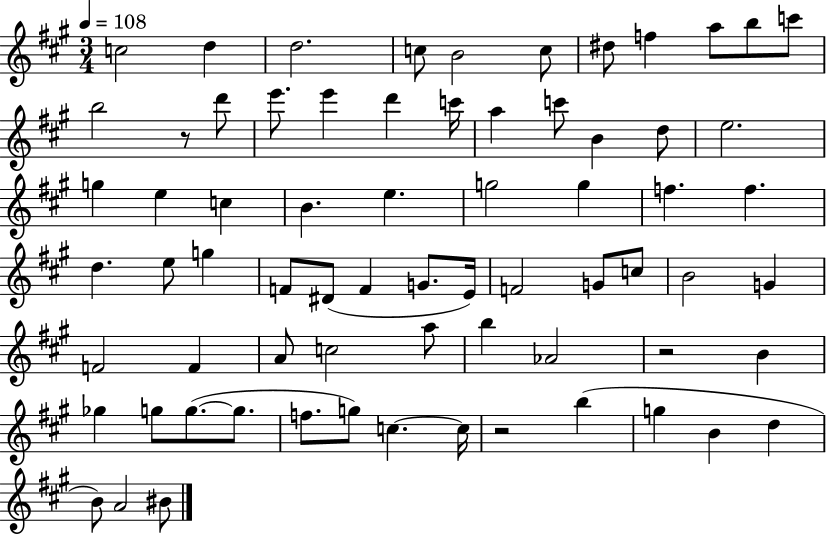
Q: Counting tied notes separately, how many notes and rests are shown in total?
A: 70